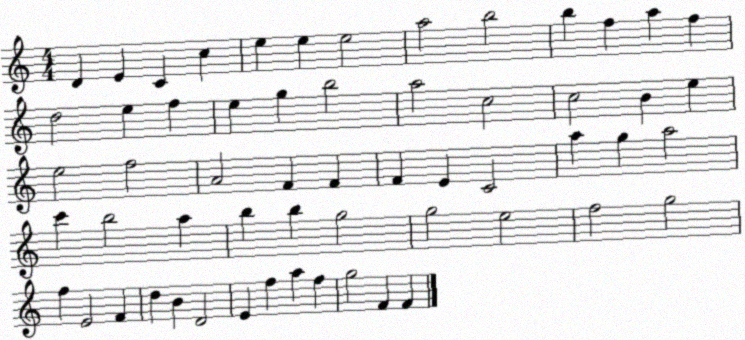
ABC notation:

X:1
T:
M:4/4
L:1/8
K:C
D2 E2 C2 c2 | e2 e2 e4 | a4 b4 | b2 f2 a2 f2 |
d4 e2 f2 | e2 g2 b4 | a4 c4 | c4 B2 e2 |
e4 f4 | A4 F2 F2 | F2 E2 C4 | a2 g2 a4 |
c'2 b4 a2 | b2 b2 g4 | g4 e4 | f4 g4 |
f2 E4 F2 | d2 B2 D4 | E2 f2 a2 f2 | g4 F2 F2 |]